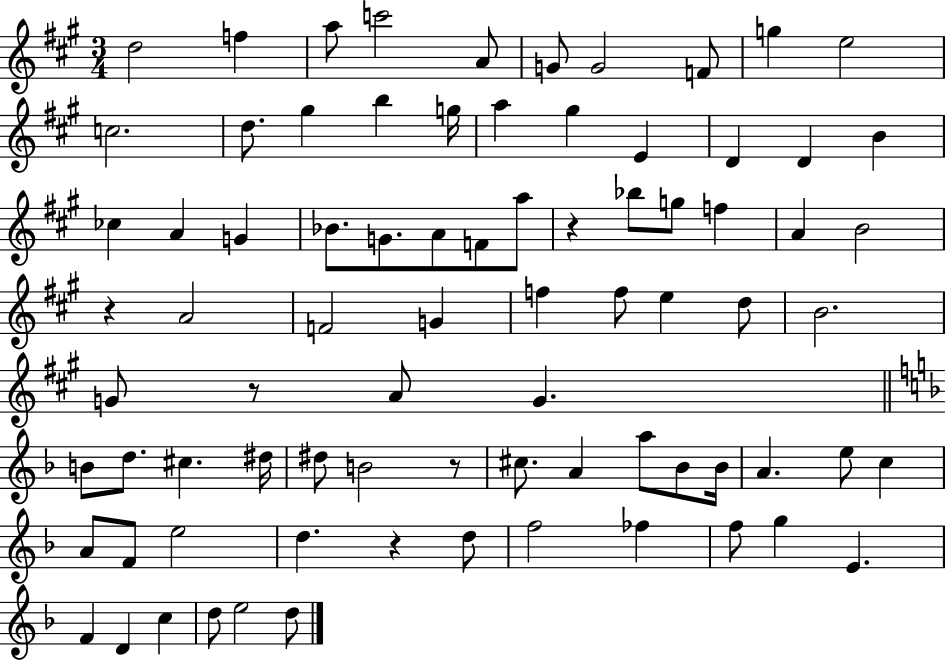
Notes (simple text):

D5/h F5/q A5/e C6/h A4/e G4/e G4/h F4/e G5/q E5/h C5/h. D5/e. G#5/q B5/q G5/s A5/q G#5/q E4/q D4/q D4/q B4/q Cb5/q A4/q G4/q Bb4/e. G4/e. A4/e F4/e A5/e R/q Bb5/e G5/e F5/q A4/q B4/h R/q A4/h F4/h G4/q F5/q F5/e E5/q D5/e B4/h. G4/e R/e A4/e G4/q. B4/e D5/e. C#5/q. D#5/s D#5/e B4/h R/e C#5/e. A4/q A5/e Bb4/e Bb4/s A4/q. E5/e C5/q A4/e F4/e E5/h D5/q. R/q D5/e F5/h Fb5/q F5/e G5/q E4/q. F4/q D4/q C5/q D5/e E5/h D5/e